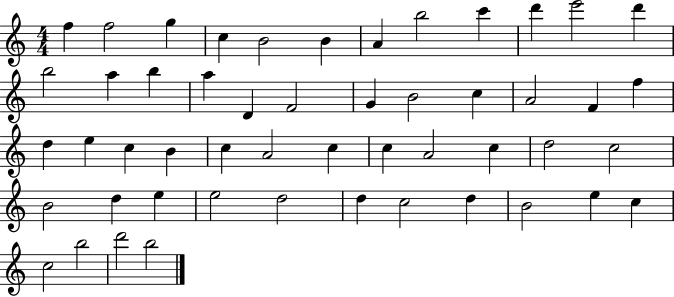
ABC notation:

X:1
T:
M:4/4
L:1/8
K:C
f2 f4 g2 | c2 B4 B2 | A2 b4 c'2 | d'2 e'4 d'2 |
b4 a2 b2 | a2 D2 F4 | G2 B4 c2 | A4 F2 f2 |
d2 e2 c2 B2 | c2 A4 c2 | c2 A4 c2 | d4 c4 |
B4 d2 e2 | e4 d4 | d2 c4 d2 | B4 e2 c2 |
c4 b4 | d'4 b4 |]